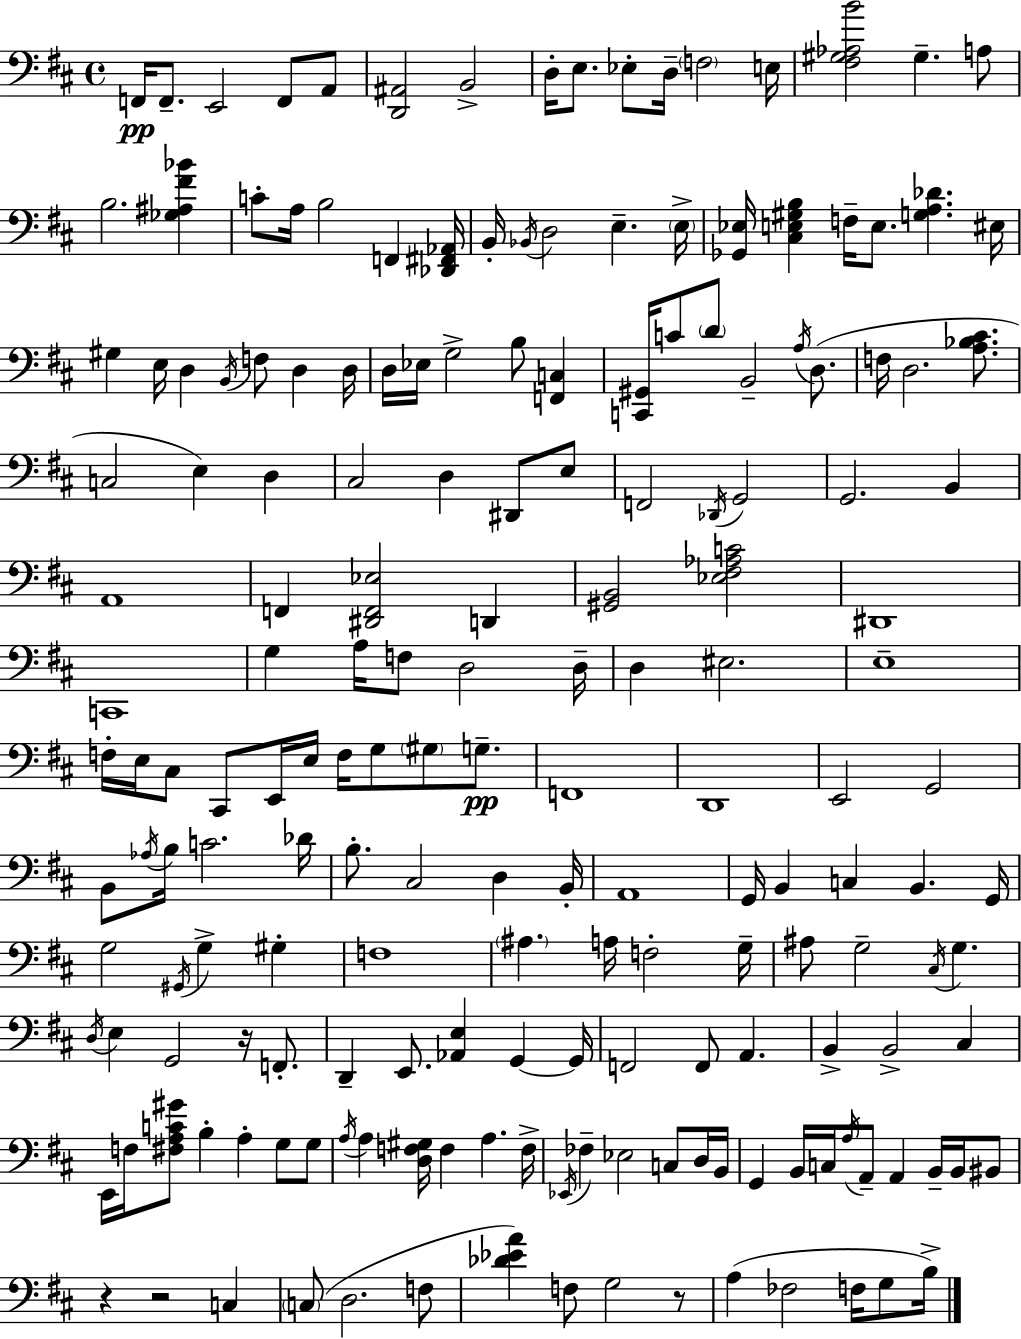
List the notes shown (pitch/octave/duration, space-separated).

F2/s F2/e. E2/h F2/e A2/e [D2,A#2]/h B2/h D3/s E3/e. Eb3/e D3/s F3/h E3/s [F#3,G#3,Ab3,B4]/h G#3/q. A3/e B3/h. [Gb3,A#3,F#4,Bb4]/q C4/e A3/s B3/h F2/q [Db2,F#2,Ab2]/s B2/s {Bb2/s} D3/h E3/q. E3/s [Gb2,Eb3]/s [C#3,E3,G#3,B3]/q F3/s E3/e. [G3,A3,Db4]/q. E#3/s G#3/q E3/s D3/q {B2/s} F3/e D3/q D3/s D3/s Eb3/s G3/h B3/e [F2,C3]/q [C2,G#2]/s C4/e D4/e B2/h {A3/s} D3/e. F3/s D3/h. [A3,Bb3,C#4]/e. C3/h E3/q D3/q C#3/h D3/q D#2/e E3/e F2/h {Db2/s} G2/h G2/h. B2/q A2/w F2/q [D#2,F2,Eb3]/h D2/q [G#2,B2]/h [Eb3,F#3,Ab3,C4]/h D#2/w C2/w G3/q A3/s F3/e D3/h D3/s D3/q E#3/h. E3/w F3/s E3/s C#3/e C#2/e E2/s E3/s F3/s G3/e G#3/e G3/e. F2/w D2/w E2/h G2/h B2/e {Ab3/s} B3/s C4/h. Db4/s B3/e. C#3/h D3/q B2/s A2/w G2/s B2/q C3/q B2/q. G2/s G3/h {G#2/s} G3/q G#3/q F3/w A#3/q. A3/s F3/h G3/s A#3/e G3/h {C#3/s} G3/q. {D3/s} E3/q G2/h R/s F2/e. D2/q E2/e. [Ab2,E3]/q G2/q G2/s F2/h F2/e A2/q. B2/q B2/h C#3/q E2/s F3/s [F#3,A3,C4,G#4]/e B3/q A3/q G3/e G3/e {A3/s} A3/q [D3,F3,G#3]/s F3/q A3/q. F3/s {Eb2/s} Fb3/q Eb3/h C3/e D3/s B2/s G2/q B2/s C3/s {A3/s} A2/e A2/q B2/s B2/s B#2/e R/q R/h C3/q C3/e D3/h. F3/e [Db4,Eb4,A4]/q F3/e G3/h R/e A3/q Fb3/h F3/s G3/e B3/s